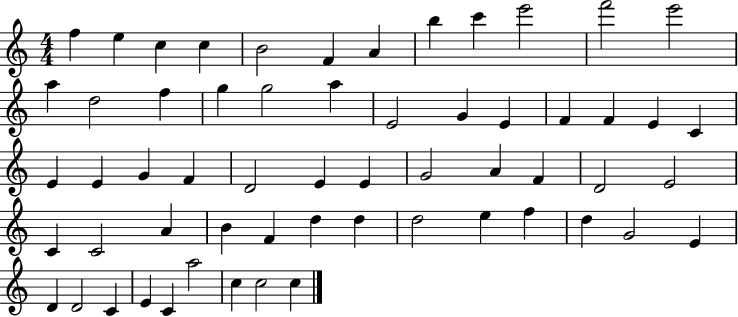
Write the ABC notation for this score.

X:1
T:
M:4/4
L:1/8
K:C
f2 e2 c2 c2 | B4 F2 A2 | b2 c'2 e'4 | f'4 e'4 |
a2 d4 f2 | g2 g4 a2 | E4 G2 E2 | F2 F2 E2 C2 |
E2 E2 G2 F2 | D4 E2 E2 | G4 A2 F2 | D4 E4 |
C2 C4 A2 | B2 F2 d2 d2 | d4 e2 f2 | d2 G4 E2 |
D2 D4 C2 | E2 C2 a4 | c2 c4 c2 |]